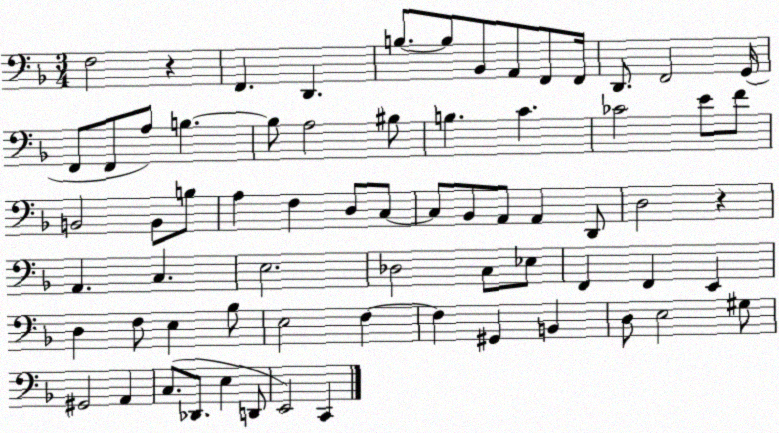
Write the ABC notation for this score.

X:1
T:
M:3/4
L:1/8
K:F clef=bass
F,4 z2 | F,,3 D,,3 | =B,3/2- =B, _B,, A,, F,, F,,/2 | D,,3/2 F,,4 (G,,/2 |
F,, F,, A,) =B,3- | =B, A,4 ^B, | =B,3 C3 | _C4 E F |
=B,,4 =B,, =B, | A,2 F,2 D, C,- | C, B,, A,, A,,2 D,, | D,4 z2 |
A,,3 C,3 | E,6 | _D,4 C, _E, | F,,2 F,,2 E,,2 |
D,2 F, E,2 B, | E,4 F,2- | F,2 ^G,,2 =B,,2 | D, E,4 ^G, |
^G,,4 A,,2 | (C,3/2 _D,,3/2 E,2 =D,, | E,,4) C,,2 |]